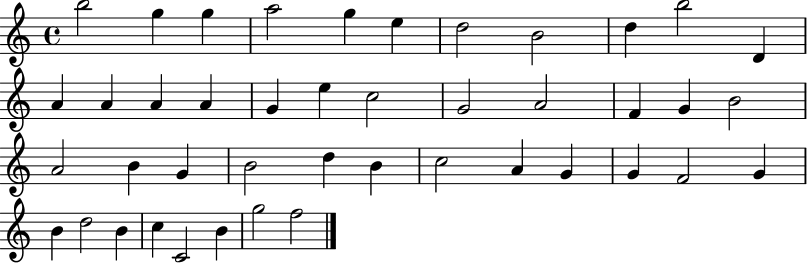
B5/h G5/q G5/q A5/h G5/q E5/q D5/h B4/h D5/q B5/h D4/q A4/q A4/q A4/q A4/q G4/q E5/q C5/h G4/h A4/h F4/q G4/q B4/h A4/h B4/q G4/q B4/h D5/q B4/q C5/h A4/q G4/q G4/q F4/h G4/q B4/q D5/h B4/q C5/q C4/h B4/q G5/h F5/h